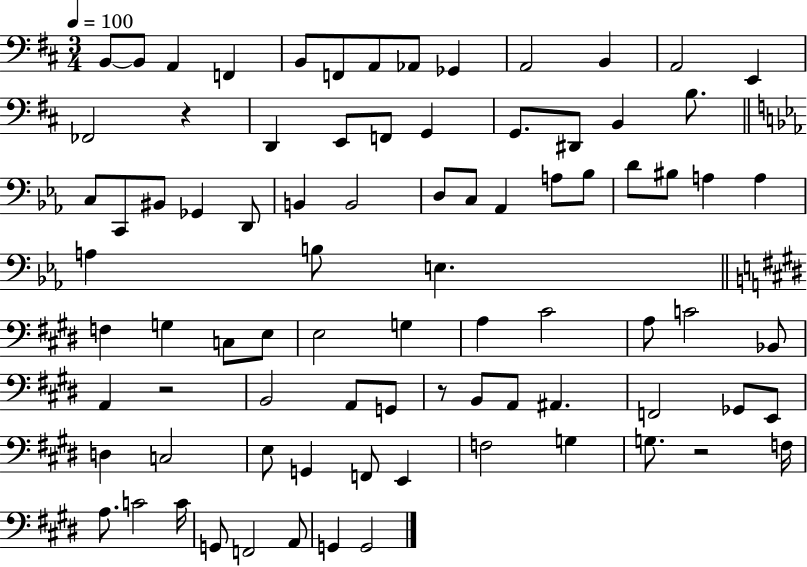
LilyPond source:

{
  \clef bass
  \numericTimeSignature
  \time 3/4
  \key d \major
  \tempo 4 = 100
  b,8~ b,8 a,4 f,4 | b,8 f,8 a,8 aes,8 ges,4 | a,2 b,4 | a,2 e,4 | \break fes,2 r4 | d,4 e,8 f,8 g,4 | g,8. dis,8 b,4 b8. | \bar "||" \break \key ees \major c8 c,8 bis,8 ges,4 d,8 | b,4 b,2 | d8 c8 aes,4 a8 bes8 | d'8 bis8 a4 a4 | \break a4 b8 e4. | \bar "||" \break \key e \major f4 g4 c8 e8 | e2 g4 | a4 cis'2 | a8 c'2 bes,8 | \break a,4 r2 | b,2 a,8 g,8 | r8 b,8 a,8 ais,4. | f,2 ges,8 e,8 | \break d4 c2 | e8 g,4 f,8 e,4 | f2 g4 | g8. r2 f16 | \break a8. c'2 c'16 | g,8 f,2 a,8 | g,4 g,2 | \bar "|."
}